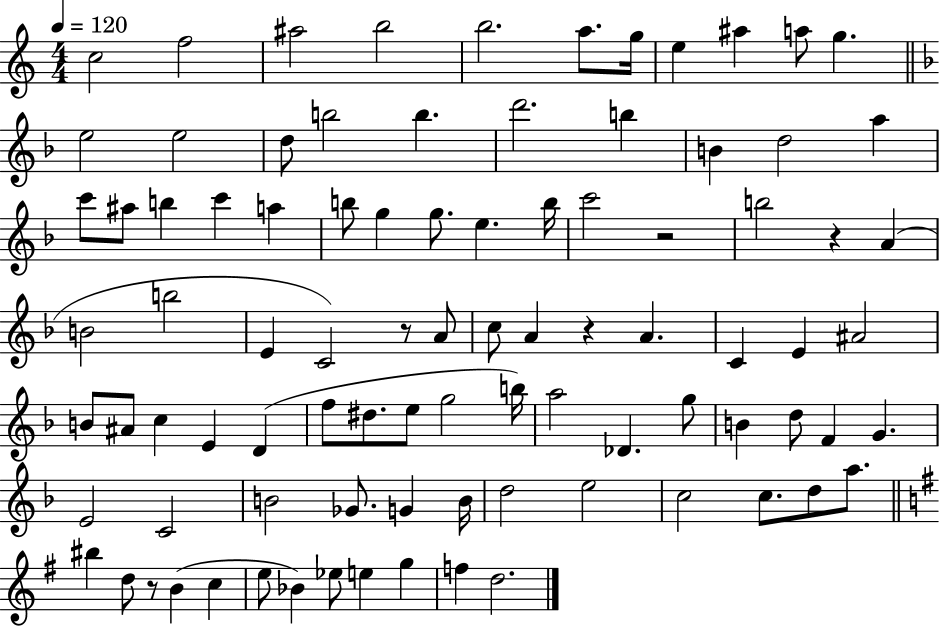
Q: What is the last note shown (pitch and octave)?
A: D5